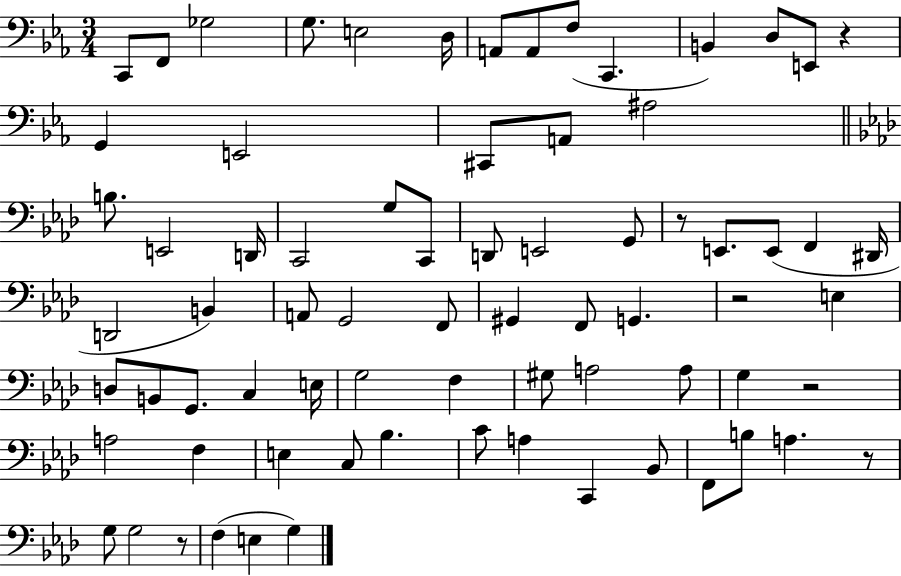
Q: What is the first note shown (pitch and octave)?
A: C2